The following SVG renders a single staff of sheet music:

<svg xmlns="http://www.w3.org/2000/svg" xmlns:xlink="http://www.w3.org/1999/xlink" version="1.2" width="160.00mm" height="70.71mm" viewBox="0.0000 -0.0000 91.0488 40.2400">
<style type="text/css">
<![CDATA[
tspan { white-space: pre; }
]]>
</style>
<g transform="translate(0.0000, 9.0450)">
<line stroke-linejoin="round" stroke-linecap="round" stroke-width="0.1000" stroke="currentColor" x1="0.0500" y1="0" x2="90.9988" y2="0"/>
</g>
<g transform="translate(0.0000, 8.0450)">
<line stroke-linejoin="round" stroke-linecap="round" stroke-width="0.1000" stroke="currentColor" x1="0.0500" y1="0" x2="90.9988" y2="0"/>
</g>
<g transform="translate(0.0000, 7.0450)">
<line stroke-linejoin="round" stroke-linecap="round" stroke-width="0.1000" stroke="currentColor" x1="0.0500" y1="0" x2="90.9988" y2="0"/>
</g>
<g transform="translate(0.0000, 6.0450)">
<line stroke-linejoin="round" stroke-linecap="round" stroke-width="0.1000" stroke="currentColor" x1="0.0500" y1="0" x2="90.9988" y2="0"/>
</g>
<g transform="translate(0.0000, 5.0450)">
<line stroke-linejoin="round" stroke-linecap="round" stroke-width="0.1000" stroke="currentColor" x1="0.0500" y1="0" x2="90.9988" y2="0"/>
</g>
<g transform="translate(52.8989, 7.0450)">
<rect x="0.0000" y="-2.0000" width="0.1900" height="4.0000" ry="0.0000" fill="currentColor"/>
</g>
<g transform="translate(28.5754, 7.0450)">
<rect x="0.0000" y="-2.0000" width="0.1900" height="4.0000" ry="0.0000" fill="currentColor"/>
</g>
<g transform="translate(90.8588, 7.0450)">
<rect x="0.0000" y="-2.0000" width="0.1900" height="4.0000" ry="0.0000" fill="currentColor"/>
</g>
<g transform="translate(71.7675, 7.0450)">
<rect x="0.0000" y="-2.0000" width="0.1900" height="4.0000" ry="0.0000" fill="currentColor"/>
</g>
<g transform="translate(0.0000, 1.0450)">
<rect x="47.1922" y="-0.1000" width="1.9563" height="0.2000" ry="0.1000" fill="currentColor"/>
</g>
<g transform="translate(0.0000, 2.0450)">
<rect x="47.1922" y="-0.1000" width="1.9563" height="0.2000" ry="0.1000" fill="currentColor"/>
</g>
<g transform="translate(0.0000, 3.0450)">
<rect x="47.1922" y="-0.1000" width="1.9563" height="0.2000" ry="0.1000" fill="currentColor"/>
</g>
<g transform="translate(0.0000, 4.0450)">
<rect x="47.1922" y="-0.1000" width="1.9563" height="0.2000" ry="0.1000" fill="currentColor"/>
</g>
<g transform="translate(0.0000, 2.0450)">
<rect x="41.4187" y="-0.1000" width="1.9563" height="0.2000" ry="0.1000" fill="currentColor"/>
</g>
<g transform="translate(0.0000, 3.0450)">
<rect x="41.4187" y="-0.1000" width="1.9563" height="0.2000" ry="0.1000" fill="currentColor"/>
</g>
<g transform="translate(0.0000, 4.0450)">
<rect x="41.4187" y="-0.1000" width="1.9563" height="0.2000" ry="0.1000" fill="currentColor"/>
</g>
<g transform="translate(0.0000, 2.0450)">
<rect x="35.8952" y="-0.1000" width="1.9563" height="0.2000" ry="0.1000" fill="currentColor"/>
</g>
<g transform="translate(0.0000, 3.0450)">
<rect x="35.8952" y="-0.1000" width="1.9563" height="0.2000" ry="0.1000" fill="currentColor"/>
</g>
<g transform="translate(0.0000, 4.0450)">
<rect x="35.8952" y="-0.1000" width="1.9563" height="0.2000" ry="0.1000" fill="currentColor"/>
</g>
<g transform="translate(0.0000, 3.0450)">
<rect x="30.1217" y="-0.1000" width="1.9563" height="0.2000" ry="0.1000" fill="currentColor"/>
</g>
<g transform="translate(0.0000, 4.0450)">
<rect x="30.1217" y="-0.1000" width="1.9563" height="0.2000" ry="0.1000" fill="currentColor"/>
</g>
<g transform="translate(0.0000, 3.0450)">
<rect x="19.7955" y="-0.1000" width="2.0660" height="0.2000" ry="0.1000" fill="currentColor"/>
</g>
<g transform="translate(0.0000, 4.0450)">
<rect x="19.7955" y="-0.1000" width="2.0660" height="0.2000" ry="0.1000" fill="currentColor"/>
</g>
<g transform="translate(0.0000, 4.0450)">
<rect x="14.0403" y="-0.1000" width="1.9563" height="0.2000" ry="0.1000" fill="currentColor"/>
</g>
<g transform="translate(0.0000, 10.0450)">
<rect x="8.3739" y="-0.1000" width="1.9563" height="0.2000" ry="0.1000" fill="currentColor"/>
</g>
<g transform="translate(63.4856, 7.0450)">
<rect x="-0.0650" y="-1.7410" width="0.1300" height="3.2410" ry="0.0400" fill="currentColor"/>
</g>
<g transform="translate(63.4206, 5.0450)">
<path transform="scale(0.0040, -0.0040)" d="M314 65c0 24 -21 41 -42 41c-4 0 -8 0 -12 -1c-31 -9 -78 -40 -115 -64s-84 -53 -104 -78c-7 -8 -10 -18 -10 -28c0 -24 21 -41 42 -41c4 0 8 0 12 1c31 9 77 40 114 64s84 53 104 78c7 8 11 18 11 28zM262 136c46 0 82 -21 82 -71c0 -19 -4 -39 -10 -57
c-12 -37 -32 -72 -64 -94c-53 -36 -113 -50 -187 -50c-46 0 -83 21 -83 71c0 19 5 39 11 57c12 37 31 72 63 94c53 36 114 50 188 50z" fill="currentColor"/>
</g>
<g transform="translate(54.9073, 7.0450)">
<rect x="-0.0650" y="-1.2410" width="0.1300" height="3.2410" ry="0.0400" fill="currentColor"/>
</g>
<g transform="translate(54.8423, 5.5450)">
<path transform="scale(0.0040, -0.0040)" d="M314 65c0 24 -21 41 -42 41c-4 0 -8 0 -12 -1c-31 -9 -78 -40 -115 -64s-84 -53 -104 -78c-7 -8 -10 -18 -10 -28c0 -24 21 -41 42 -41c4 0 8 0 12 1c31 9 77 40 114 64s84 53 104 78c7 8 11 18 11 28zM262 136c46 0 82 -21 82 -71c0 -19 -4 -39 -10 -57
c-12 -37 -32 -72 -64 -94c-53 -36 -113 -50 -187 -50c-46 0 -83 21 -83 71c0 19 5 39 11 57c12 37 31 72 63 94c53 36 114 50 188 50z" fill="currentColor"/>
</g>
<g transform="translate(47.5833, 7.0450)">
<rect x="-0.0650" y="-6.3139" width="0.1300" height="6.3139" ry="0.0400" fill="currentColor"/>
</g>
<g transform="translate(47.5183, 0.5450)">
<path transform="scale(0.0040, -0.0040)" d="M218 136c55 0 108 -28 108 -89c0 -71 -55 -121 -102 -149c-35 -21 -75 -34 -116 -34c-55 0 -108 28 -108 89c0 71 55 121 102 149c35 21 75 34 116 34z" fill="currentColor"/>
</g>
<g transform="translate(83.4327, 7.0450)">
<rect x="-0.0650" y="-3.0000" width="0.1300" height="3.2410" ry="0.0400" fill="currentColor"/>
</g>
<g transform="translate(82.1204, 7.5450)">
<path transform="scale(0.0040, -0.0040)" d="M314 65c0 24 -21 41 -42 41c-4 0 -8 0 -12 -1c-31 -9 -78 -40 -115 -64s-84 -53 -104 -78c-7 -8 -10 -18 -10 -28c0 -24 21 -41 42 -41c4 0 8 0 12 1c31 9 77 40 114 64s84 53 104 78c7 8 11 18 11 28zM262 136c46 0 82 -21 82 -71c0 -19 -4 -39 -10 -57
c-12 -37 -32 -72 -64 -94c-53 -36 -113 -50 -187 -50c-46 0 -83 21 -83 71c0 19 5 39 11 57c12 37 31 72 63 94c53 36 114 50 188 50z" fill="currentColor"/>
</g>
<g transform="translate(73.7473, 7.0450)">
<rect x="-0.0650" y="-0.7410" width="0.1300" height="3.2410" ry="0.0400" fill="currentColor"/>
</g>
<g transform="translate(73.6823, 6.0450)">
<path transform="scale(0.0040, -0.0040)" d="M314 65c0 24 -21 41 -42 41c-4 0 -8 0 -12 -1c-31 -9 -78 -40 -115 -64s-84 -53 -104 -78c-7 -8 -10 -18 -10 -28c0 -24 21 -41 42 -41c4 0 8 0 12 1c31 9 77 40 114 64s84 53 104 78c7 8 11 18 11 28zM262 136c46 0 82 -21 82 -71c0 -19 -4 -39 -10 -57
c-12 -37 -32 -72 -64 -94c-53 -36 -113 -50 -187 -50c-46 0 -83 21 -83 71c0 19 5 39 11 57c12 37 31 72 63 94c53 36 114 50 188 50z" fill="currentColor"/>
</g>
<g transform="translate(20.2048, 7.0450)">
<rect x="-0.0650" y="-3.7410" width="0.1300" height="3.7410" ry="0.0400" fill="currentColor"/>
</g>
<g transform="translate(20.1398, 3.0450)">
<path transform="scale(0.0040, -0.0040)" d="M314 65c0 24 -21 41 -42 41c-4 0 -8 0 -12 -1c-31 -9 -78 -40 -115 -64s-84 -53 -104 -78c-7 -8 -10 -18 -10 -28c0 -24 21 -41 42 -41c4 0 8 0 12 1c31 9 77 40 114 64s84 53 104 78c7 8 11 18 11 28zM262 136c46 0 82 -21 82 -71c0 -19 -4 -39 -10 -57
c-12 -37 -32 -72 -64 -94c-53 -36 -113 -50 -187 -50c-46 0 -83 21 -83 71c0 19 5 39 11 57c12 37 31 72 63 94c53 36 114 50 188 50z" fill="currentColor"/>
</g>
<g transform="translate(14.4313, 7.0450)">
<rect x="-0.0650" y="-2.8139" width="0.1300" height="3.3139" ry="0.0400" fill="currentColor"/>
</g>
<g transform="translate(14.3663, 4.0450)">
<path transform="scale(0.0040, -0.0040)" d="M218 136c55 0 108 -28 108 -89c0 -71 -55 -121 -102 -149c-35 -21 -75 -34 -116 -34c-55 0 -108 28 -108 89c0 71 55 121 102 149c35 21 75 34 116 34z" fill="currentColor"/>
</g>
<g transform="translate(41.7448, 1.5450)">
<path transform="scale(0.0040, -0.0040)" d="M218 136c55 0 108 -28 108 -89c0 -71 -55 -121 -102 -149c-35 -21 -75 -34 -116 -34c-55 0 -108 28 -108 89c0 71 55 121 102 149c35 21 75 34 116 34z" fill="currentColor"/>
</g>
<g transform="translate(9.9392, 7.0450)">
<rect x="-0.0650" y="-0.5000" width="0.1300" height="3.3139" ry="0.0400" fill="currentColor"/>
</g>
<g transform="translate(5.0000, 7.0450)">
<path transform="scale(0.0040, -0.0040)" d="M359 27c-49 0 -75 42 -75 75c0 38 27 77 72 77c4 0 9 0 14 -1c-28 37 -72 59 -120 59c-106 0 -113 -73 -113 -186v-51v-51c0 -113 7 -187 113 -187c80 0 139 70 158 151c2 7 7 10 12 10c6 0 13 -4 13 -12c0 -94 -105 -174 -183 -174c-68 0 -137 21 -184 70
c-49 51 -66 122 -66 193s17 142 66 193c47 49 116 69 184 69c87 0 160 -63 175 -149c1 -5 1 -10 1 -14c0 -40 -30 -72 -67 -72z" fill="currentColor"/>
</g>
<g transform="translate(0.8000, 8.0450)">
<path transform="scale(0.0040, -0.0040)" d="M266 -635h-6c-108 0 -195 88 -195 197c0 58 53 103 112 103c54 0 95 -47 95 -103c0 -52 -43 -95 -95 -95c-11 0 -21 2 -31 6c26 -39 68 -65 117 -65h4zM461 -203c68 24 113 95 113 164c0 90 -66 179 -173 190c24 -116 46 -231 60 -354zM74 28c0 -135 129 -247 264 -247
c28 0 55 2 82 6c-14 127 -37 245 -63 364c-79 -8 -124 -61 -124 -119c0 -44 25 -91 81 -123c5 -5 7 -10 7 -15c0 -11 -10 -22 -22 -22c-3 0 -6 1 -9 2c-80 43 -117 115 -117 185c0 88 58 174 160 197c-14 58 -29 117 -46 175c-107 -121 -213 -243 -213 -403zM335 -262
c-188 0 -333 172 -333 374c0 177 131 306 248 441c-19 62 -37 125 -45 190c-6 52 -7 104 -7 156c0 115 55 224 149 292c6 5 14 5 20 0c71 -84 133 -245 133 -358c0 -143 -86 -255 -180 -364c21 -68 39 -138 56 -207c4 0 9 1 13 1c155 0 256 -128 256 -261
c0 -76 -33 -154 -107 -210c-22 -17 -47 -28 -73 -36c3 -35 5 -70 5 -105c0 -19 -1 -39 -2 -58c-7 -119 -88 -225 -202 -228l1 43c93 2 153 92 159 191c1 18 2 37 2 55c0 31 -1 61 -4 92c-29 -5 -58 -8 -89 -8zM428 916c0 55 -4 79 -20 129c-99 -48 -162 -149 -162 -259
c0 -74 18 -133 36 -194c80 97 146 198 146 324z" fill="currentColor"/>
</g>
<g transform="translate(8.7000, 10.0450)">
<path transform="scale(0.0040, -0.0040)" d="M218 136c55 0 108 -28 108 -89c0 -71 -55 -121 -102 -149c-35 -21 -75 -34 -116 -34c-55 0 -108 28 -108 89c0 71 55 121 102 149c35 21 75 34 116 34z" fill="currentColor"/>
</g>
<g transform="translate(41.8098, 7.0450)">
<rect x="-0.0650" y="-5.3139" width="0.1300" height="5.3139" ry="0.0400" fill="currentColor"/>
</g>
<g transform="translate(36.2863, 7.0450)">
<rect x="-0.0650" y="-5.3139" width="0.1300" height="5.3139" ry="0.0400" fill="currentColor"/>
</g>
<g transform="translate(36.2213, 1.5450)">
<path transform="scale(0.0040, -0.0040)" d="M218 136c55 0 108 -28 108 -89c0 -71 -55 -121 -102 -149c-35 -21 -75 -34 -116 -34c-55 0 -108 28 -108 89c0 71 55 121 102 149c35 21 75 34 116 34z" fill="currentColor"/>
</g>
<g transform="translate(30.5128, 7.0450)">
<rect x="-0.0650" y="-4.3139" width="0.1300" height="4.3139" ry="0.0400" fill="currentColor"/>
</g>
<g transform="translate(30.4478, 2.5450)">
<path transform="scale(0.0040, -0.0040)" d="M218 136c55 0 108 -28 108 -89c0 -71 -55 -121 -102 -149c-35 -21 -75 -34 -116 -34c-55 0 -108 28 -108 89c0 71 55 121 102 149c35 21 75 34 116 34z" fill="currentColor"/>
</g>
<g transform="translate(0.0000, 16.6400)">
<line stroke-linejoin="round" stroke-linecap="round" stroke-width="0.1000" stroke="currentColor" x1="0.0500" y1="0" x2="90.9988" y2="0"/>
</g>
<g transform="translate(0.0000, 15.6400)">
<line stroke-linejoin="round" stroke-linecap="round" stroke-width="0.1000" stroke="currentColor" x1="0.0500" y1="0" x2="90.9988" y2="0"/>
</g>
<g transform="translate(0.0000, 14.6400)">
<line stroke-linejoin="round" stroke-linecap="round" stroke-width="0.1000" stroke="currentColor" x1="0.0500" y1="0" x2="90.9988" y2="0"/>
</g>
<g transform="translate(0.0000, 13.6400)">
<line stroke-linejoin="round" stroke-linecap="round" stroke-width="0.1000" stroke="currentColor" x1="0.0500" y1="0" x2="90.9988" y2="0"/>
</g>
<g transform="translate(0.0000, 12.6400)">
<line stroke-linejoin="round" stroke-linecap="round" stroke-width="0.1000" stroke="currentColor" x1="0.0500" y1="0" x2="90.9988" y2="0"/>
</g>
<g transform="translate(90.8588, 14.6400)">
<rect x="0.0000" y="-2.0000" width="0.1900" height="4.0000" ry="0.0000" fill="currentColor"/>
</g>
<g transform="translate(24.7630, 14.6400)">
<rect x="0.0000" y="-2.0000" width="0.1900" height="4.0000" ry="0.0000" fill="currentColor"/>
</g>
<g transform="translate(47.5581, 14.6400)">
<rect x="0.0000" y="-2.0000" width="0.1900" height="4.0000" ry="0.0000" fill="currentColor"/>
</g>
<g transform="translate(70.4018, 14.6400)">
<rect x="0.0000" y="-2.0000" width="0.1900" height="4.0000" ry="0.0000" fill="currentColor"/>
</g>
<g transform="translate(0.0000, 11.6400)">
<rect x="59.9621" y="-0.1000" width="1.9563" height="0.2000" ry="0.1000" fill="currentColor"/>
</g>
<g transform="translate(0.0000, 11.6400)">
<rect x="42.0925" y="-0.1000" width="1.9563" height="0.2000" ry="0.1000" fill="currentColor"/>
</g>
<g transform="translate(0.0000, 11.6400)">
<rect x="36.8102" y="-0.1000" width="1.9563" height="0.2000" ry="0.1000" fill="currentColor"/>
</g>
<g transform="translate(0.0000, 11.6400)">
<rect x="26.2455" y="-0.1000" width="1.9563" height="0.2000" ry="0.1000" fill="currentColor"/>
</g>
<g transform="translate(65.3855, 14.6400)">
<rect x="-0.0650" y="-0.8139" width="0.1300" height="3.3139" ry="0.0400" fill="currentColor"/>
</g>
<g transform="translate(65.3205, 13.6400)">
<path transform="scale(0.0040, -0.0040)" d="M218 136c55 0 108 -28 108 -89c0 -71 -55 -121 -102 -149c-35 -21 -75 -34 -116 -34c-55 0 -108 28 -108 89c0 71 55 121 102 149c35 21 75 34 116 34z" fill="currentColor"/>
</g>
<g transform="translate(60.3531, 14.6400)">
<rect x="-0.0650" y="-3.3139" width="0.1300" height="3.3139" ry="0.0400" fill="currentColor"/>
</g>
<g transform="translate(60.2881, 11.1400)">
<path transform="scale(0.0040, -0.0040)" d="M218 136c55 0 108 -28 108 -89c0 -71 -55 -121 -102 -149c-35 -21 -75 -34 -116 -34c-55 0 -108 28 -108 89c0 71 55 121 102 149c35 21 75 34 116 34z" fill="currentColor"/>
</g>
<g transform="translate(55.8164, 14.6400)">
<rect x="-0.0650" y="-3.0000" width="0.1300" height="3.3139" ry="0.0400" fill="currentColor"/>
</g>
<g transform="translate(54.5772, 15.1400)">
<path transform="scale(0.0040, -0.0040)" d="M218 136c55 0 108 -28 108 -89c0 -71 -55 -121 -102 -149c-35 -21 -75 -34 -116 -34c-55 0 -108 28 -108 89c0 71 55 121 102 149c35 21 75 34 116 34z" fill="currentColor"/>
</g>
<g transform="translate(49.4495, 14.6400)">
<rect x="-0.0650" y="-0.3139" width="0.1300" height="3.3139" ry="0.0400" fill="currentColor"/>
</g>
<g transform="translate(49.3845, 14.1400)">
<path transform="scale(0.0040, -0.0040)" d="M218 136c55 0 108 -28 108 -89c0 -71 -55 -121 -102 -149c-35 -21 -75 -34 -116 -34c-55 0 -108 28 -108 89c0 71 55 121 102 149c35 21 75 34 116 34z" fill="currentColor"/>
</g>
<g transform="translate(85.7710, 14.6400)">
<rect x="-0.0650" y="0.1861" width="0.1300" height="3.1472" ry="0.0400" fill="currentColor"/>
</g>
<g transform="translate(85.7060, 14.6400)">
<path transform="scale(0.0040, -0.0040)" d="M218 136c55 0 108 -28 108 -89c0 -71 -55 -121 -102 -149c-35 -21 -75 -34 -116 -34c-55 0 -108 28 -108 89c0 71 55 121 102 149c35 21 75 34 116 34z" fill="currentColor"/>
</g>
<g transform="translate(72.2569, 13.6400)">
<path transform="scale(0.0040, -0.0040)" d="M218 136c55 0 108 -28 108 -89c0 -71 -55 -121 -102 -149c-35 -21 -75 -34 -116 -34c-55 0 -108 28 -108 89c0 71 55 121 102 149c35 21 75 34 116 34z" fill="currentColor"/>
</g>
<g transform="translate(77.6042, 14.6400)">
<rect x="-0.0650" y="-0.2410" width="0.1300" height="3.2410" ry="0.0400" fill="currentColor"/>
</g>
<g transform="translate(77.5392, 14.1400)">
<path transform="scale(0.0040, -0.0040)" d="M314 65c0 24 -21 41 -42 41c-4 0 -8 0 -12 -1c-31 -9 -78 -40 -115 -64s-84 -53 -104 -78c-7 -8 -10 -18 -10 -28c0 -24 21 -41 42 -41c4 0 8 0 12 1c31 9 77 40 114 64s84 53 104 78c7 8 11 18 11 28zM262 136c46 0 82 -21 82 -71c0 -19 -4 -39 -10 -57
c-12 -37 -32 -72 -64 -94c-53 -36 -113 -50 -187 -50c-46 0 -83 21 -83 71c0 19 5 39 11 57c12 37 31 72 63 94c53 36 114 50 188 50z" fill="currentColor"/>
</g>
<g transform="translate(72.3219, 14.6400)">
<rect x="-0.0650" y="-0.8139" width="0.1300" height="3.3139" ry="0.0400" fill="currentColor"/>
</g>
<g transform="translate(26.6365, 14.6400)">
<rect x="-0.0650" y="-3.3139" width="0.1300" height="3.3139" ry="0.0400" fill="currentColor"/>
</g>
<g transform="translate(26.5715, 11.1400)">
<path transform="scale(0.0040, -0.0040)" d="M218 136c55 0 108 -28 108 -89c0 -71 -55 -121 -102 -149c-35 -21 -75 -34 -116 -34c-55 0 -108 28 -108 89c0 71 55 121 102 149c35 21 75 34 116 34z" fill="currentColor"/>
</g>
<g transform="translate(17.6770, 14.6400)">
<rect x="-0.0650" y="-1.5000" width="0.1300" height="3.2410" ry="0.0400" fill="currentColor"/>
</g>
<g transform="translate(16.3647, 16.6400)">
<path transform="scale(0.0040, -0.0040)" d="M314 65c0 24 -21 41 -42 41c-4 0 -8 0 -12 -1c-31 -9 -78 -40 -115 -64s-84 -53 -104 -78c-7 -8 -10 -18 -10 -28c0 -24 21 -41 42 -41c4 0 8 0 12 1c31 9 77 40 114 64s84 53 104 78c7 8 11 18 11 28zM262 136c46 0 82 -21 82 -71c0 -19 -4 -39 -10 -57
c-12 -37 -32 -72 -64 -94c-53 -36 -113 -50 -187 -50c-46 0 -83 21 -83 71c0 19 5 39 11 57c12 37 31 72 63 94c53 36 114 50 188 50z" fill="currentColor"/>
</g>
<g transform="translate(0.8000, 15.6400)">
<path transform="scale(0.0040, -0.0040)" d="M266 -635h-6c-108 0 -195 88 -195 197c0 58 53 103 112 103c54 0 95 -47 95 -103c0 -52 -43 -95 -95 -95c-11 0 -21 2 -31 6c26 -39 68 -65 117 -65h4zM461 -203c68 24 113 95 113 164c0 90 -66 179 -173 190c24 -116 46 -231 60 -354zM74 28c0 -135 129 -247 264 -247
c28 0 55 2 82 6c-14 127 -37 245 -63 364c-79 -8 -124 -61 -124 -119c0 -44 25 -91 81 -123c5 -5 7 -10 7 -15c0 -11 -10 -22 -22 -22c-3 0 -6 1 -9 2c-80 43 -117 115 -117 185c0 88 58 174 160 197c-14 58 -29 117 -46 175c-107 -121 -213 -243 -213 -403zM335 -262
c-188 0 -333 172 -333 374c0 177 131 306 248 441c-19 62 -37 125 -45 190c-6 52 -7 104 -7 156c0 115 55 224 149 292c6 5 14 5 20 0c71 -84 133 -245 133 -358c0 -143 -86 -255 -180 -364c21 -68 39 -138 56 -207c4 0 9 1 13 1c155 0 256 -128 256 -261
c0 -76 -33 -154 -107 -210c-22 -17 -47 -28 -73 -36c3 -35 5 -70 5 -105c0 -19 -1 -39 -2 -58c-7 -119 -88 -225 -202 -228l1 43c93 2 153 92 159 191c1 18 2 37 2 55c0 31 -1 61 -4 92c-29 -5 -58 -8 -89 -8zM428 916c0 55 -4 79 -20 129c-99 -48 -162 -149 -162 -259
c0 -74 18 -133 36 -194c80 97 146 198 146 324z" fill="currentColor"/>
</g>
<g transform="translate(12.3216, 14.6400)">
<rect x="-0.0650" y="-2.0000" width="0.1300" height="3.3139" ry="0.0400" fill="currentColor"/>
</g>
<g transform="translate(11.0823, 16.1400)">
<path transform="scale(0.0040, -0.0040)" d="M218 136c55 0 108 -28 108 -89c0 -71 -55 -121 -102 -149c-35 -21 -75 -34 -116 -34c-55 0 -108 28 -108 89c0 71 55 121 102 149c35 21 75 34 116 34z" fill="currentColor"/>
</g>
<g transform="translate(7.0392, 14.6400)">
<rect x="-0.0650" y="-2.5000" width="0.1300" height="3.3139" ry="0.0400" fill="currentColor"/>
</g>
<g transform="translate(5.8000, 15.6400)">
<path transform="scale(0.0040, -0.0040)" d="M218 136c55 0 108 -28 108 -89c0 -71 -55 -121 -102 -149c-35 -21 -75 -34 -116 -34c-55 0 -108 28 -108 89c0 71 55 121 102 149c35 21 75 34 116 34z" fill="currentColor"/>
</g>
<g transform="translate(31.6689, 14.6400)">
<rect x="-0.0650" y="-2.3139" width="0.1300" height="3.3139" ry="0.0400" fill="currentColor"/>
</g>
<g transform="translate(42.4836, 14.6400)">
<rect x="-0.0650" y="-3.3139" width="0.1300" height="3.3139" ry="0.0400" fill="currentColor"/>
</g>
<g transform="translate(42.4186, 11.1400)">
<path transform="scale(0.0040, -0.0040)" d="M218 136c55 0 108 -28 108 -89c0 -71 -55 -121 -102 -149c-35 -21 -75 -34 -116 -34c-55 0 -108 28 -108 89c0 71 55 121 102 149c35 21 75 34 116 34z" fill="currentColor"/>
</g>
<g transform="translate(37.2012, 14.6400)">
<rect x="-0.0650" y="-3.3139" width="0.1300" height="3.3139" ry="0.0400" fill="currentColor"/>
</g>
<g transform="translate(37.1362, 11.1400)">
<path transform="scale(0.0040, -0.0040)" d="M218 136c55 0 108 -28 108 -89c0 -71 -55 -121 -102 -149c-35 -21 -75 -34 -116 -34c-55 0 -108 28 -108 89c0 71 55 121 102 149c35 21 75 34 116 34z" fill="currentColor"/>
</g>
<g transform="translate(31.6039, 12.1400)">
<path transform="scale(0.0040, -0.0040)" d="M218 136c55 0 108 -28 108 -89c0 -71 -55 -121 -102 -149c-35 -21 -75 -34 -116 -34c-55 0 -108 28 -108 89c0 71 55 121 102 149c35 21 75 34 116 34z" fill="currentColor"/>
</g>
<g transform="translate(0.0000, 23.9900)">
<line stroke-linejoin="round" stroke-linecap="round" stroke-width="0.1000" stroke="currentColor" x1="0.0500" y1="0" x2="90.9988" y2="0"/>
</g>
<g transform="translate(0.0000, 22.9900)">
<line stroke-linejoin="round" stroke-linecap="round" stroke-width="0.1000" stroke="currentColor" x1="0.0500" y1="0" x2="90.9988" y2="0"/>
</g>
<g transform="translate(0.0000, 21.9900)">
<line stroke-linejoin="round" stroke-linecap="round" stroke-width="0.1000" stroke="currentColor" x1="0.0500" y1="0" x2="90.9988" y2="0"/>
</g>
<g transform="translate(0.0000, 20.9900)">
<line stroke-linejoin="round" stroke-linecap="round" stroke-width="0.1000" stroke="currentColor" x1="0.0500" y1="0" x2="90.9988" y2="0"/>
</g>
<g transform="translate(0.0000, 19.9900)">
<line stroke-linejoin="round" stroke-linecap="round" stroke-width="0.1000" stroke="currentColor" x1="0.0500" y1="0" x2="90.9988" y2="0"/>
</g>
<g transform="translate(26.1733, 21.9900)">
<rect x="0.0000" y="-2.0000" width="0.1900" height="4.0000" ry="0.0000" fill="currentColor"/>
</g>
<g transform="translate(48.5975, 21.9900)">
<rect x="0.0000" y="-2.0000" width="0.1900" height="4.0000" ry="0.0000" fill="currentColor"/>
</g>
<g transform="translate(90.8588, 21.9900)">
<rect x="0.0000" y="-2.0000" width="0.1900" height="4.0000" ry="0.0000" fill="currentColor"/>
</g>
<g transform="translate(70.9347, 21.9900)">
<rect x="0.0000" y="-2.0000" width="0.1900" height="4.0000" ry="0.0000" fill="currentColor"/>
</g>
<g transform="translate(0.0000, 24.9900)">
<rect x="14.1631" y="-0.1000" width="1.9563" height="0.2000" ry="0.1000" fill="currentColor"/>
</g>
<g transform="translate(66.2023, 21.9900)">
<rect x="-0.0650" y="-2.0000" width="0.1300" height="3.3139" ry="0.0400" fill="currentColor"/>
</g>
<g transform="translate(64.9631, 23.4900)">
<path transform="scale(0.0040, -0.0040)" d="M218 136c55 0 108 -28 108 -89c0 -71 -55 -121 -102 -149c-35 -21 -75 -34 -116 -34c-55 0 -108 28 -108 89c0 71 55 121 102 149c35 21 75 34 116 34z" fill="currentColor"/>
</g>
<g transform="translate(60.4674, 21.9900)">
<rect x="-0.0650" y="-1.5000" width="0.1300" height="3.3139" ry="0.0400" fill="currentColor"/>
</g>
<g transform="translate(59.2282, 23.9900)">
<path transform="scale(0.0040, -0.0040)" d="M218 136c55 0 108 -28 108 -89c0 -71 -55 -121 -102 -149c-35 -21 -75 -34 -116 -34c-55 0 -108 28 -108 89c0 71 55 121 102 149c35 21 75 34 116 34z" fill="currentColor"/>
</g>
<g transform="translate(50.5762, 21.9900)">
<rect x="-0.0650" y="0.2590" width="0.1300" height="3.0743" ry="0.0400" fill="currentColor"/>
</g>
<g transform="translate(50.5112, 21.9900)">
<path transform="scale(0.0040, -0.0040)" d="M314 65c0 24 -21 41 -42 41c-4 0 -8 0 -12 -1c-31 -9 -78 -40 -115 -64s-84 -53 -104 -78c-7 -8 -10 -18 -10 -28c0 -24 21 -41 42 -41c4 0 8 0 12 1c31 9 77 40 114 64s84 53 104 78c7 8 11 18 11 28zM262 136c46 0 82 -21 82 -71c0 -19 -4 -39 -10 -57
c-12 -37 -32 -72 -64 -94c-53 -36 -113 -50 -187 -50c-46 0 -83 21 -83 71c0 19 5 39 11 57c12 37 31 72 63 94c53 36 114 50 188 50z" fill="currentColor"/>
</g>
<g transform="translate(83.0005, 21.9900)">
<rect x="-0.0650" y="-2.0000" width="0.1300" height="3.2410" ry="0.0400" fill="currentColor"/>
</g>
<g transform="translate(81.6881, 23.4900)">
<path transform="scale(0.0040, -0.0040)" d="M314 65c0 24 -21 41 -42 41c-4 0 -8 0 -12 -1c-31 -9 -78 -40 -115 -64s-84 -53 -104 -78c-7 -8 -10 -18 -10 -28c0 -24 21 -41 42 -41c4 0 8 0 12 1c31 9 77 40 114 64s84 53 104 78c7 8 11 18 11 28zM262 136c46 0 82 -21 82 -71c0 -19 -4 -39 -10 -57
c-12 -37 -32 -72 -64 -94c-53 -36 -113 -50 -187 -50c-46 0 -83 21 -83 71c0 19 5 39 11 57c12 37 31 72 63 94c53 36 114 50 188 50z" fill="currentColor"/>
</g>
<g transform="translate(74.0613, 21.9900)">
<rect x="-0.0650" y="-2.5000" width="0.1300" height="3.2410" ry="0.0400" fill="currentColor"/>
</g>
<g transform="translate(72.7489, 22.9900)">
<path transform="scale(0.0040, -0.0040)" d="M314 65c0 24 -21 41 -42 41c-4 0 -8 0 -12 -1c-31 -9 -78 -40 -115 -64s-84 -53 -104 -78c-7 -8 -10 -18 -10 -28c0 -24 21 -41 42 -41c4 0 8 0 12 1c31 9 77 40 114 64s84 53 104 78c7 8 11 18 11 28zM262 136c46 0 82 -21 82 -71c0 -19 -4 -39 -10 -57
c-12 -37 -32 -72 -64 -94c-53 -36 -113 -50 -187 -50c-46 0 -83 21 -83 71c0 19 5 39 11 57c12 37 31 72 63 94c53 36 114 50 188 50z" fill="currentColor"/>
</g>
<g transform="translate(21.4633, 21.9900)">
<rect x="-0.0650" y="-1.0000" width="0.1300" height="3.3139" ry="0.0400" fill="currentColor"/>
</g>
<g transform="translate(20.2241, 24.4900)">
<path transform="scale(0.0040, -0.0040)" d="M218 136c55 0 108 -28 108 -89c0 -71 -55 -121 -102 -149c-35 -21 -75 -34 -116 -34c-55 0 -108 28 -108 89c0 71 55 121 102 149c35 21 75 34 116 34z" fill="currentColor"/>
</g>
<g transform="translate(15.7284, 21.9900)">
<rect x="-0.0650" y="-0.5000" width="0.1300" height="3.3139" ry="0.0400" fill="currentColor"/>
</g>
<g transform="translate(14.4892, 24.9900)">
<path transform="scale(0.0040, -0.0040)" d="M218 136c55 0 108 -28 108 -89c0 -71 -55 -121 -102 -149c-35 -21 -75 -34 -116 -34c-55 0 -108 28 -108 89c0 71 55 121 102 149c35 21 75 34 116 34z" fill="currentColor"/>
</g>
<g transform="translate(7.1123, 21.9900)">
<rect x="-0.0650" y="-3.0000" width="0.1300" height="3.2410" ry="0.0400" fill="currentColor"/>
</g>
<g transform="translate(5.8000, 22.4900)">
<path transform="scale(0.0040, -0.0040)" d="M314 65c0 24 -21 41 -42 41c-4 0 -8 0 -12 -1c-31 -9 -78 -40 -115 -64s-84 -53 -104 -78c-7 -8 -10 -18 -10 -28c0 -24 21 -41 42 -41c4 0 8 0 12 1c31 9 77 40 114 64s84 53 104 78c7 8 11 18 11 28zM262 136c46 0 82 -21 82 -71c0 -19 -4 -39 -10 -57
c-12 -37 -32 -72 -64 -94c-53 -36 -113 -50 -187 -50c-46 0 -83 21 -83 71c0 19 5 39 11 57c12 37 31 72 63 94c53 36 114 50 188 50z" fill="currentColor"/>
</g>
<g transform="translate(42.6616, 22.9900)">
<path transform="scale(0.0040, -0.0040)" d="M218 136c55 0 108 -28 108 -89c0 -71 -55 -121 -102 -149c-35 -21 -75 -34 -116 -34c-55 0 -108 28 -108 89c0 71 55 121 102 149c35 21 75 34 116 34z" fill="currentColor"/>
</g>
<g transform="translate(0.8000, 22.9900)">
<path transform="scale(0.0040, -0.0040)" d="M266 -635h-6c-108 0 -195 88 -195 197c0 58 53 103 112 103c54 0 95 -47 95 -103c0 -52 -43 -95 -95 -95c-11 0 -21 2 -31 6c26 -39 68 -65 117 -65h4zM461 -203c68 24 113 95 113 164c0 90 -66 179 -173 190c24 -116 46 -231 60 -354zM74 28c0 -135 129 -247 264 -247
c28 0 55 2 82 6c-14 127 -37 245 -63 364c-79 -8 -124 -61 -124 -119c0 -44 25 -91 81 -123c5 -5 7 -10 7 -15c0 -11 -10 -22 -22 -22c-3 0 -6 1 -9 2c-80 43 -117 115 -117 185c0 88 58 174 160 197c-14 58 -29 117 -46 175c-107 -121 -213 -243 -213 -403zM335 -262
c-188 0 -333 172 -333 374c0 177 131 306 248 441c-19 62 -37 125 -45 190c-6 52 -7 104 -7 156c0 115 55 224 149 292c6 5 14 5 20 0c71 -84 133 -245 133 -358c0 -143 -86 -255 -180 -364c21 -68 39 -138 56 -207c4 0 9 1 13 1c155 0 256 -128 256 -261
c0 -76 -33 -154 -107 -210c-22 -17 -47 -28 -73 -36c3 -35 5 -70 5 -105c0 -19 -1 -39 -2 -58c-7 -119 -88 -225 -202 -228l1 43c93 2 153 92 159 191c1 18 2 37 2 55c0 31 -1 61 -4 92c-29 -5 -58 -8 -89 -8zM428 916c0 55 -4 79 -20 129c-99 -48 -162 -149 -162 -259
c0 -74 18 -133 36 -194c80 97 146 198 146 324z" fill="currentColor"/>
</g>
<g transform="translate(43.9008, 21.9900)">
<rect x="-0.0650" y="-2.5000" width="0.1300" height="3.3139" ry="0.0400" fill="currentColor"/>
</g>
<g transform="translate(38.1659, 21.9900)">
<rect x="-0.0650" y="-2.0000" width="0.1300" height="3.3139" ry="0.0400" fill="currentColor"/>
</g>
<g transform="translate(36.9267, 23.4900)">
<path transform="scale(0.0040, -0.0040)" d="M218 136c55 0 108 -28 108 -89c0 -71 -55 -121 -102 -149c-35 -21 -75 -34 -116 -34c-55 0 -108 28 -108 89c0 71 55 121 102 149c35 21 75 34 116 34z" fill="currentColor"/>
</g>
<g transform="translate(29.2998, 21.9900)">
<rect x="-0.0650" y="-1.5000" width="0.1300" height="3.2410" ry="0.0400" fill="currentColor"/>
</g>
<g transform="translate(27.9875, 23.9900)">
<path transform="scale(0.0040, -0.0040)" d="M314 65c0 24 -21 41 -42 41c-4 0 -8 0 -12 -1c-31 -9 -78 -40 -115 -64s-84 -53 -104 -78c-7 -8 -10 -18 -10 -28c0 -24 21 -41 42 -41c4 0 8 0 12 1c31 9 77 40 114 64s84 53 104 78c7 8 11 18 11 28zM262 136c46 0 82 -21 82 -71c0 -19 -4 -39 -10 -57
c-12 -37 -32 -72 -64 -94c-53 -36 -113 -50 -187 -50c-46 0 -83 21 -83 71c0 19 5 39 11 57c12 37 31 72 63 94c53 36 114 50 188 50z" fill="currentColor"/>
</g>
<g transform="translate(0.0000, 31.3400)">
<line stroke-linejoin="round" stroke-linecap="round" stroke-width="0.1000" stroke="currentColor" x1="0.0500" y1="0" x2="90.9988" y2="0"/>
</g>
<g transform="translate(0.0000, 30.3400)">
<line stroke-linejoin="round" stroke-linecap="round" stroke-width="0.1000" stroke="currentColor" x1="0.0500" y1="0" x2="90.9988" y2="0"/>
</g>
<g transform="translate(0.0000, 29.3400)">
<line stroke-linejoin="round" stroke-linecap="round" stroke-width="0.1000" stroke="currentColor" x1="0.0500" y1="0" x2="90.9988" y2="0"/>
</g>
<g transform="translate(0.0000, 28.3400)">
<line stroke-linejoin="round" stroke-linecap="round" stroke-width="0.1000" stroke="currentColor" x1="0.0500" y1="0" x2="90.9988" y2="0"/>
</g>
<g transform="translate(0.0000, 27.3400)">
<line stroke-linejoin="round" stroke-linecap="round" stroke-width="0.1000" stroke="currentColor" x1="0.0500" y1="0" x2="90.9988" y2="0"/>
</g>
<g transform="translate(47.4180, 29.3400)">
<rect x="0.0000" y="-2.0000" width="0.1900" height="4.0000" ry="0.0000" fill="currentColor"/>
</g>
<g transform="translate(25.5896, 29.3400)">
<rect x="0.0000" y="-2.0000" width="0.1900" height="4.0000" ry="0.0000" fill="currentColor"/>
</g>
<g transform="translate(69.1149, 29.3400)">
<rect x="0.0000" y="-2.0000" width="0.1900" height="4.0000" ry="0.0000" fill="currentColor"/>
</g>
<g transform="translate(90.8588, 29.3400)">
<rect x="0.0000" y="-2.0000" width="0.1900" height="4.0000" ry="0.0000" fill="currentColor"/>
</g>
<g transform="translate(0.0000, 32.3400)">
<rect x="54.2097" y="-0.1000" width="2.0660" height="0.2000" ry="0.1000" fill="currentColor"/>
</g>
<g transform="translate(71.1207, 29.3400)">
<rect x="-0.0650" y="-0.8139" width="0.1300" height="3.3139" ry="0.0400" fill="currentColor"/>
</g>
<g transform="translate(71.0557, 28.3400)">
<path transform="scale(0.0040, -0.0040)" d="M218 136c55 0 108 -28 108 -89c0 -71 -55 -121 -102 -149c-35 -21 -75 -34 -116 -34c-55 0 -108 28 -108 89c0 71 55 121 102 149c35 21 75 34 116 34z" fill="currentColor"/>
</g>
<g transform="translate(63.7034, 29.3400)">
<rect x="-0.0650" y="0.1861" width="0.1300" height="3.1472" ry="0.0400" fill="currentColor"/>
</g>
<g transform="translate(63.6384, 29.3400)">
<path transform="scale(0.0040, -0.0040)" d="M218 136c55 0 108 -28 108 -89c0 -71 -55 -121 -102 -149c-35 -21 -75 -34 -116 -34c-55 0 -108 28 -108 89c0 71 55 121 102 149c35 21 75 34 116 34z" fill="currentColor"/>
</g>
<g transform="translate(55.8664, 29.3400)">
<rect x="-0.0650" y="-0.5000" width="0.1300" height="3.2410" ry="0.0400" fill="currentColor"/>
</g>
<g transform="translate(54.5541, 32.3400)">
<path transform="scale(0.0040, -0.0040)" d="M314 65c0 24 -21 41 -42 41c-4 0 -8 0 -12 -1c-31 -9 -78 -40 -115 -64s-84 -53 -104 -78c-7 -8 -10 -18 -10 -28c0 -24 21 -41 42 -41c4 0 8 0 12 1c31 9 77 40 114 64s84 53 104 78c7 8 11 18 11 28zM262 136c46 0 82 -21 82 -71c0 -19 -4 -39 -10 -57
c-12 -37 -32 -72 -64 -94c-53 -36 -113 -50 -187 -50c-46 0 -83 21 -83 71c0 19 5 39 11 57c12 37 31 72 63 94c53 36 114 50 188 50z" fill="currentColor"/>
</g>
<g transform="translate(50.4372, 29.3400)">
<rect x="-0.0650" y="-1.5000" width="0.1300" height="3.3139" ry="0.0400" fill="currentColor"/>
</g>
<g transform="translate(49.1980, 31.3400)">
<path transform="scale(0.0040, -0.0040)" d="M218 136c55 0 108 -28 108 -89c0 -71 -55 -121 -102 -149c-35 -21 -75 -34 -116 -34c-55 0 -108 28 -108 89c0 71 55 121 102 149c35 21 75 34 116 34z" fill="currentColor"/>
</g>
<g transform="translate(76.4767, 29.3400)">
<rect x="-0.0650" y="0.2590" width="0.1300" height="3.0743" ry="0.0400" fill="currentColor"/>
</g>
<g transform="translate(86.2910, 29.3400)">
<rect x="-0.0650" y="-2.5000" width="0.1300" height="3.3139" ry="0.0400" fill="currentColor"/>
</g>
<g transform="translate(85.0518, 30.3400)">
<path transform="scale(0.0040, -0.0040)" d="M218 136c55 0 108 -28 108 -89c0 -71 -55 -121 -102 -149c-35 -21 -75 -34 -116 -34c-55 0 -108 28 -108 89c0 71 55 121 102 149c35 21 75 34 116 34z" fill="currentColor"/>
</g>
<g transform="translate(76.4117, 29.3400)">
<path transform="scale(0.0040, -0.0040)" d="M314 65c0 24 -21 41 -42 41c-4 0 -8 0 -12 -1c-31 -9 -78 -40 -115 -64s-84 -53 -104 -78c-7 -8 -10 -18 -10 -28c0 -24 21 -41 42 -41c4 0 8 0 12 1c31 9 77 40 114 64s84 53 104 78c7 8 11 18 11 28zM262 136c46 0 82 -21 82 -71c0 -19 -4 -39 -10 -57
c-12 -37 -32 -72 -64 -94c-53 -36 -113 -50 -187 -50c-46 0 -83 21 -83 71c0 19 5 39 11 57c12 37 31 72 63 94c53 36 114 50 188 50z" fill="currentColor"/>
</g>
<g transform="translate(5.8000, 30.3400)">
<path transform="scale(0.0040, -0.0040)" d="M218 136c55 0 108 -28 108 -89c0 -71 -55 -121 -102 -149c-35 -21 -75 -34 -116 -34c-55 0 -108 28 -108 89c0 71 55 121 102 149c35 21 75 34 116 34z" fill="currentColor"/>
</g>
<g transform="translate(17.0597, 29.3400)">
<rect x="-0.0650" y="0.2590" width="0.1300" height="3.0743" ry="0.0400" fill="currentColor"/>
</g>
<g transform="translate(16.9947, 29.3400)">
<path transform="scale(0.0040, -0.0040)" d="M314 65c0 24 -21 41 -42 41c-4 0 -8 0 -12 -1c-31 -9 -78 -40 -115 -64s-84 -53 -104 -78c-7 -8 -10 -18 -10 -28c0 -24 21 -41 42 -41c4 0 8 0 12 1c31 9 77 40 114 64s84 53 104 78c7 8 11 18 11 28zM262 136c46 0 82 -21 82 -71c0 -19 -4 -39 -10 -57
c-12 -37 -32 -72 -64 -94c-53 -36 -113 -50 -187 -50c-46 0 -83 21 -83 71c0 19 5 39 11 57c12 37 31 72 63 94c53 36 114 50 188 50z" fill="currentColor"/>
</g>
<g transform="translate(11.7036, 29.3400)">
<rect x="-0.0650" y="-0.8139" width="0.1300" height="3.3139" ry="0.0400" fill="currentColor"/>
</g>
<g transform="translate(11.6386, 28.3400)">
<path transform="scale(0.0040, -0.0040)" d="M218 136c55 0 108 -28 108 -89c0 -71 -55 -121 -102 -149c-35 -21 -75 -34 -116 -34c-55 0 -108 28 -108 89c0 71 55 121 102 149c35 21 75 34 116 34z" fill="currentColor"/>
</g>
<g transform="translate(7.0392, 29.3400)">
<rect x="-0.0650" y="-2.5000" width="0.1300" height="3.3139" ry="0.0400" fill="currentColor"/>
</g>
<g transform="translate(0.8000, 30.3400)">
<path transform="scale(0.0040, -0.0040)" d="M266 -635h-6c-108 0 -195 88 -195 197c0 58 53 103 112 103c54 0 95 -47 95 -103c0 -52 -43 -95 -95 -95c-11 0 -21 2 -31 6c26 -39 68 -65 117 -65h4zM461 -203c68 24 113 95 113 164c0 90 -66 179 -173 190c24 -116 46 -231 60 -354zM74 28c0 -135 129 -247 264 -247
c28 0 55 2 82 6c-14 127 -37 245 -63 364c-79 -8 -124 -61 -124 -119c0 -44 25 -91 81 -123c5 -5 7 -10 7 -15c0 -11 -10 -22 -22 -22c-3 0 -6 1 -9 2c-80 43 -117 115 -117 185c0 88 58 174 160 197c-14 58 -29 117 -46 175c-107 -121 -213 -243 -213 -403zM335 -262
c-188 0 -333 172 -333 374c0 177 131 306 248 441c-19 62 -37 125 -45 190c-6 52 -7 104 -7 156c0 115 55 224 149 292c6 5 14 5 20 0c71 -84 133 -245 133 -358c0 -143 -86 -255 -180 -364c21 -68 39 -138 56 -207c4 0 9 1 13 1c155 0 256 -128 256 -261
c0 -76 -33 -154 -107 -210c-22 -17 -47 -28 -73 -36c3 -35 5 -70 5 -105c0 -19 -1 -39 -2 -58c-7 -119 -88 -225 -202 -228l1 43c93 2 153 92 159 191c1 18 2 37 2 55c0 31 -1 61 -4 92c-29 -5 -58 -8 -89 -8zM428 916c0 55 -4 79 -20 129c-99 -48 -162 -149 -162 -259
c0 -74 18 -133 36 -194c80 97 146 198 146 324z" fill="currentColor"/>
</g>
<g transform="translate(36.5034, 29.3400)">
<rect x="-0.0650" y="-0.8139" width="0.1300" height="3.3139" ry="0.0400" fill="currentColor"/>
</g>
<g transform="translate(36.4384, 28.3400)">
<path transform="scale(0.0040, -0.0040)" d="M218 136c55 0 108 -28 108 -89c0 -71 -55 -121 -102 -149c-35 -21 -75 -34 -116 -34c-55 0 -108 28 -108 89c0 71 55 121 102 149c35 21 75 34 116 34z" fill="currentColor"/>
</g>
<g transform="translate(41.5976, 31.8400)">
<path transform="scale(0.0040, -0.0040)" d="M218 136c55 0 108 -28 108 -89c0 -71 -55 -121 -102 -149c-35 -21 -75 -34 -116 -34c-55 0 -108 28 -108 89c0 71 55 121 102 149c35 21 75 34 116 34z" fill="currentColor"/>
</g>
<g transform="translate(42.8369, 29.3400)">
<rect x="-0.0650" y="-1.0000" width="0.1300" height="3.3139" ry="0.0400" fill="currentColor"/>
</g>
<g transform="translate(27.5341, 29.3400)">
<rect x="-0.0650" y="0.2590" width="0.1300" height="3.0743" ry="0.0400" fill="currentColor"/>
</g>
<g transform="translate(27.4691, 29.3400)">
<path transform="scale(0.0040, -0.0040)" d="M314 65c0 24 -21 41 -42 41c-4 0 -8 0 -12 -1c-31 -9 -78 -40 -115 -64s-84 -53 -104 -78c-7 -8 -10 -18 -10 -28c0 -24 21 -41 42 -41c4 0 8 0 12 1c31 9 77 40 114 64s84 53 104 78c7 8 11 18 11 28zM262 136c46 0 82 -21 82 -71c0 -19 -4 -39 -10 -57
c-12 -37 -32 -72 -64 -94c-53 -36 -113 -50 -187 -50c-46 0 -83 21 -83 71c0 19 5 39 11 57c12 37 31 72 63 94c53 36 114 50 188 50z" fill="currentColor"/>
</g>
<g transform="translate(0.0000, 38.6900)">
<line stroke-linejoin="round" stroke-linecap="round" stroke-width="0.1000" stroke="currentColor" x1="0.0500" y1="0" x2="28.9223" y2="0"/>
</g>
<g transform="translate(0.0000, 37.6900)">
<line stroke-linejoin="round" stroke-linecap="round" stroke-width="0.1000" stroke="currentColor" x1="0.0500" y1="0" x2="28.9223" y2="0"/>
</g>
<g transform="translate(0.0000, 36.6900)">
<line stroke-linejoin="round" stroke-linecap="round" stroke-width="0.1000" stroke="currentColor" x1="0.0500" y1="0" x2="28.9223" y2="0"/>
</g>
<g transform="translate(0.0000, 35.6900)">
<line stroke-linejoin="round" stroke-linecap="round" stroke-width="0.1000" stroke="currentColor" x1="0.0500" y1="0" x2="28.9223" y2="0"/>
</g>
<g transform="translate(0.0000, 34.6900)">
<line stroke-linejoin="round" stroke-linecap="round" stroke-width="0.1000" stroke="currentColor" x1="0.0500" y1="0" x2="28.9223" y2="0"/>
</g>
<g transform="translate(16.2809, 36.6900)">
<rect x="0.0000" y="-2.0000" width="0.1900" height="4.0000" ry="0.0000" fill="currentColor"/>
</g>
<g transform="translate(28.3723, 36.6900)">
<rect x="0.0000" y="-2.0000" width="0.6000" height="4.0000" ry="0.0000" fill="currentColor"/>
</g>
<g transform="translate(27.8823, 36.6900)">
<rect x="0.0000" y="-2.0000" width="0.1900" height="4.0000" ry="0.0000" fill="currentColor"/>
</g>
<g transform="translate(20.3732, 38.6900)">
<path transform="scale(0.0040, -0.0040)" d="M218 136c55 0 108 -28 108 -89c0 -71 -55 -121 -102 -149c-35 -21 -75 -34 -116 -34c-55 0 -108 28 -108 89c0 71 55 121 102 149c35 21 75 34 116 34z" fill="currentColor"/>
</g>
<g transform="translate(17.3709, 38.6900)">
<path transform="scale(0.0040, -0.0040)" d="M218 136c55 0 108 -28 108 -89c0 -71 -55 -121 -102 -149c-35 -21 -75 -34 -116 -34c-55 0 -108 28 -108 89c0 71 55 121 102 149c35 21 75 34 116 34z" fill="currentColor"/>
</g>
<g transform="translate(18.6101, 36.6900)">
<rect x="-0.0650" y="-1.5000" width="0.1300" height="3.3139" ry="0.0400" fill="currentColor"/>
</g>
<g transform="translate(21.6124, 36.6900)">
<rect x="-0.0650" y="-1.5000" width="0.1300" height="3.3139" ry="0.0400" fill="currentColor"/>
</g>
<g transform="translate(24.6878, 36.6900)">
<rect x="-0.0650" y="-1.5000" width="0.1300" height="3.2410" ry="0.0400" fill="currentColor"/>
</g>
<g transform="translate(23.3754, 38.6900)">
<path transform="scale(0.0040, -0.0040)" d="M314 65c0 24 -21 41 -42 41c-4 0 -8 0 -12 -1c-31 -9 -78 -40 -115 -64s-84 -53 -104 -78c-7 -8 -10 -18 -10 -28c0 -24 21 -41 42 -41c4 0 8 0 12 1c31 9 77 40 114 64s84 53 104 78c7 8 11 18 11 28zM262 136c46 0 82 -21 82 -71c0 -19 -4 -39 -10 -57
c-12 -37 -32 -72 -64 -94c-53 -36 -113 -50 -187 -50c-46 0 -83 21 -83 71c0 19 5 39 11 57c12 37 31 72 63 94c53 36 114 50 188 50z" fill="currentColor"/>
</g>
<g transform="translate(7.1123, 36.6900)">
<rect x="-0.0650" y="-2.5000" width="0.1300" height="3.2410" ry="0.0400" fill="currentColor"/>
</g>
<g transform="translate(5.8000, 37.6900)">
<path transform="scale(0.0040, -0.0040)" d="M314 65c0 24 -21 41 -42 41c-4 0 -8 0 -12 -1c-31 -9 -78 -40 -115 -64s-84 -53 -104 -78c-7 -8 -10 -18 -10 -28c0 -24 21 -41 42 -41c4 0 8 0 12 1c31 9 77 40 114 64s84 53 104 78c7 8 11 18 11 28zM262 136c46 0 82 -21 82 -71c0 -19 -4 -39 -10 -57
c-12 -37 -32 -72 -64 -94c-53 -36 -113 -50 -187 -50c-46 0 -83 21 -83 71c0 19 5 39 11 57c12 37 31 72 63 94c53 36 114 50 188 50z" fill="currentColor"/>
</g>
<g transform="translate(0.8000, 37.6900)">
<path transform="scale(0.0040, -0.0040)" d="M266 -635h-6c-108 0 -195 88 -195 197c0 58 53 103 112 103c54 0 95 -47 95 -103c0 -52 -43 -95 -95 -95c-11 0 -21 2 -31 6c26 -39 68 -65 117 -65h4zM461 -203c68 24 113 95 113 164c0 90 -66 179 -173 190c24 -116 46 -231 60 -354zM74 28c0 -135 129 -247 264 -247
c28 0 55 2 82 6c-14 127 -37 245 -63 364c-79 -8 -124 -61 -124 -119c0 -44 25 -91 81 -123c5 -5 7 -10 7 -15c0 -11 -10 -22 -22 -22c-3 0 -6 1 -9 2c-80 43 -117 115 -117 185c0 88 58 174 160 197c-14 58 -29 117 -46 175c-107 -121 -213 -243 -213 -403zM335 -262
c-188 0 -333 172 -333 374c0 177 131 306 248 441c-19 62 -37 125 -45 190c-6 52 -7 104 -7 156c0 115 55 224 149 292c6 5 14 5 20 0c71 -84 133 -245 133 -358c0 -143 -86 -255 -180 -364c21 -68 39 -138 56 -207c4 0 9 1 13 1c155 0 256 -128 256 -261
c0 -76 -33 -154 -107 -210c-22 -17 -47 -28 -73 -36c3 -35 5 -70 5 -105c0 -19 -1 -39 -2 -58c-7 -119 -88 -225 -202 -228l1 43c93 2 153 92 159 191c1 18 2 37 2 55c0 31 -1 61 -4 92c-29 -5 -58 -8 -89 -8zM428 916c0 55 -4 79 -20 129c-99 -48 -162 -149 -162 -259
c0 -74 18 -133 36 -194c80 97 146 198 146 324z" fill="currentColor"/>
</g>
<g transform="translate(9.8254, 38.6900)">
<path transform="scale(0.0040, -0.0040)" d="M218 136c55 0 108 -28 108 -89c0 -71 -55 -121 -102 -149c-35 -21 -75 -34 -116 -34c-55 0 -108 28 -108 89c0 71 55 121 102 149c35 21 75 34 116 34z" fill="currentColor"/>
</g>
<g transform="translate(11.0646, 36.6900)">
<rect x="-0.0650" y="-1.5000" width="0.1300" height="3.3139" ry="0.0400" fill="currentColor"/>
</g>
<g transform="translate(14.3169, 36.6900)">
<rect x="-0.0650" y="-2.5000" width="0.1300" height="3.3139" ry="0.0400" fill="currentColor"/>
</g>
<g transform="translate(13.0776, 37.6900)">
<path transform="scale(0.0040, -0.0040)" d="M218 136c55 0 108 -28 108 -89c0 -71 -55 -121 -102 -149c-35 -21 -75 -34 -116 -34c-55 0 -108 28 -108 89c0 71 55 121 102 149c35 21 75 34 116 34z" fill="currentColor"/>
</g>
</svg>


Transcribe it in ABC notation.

X:1
T:
M:C
L:1/8
K:C
C2 a2 c'4 | d'2 f'2 f'2 a'2 | e4 f4 | d4 A4 |
G2 F2 E4 | b2 g2 b2 b2 | c2 A2 b2 d2 | d2 c4 B2 |
A4 C2 D2 | E4 F2 G2 | B4 E2 F2 | G4 F4 |
G2 d2 B4 | B4 d2 D2 | E2 C4 B2 | d2 B4 G2 |
G4 E2 G2 | E2 E2 E4 |]